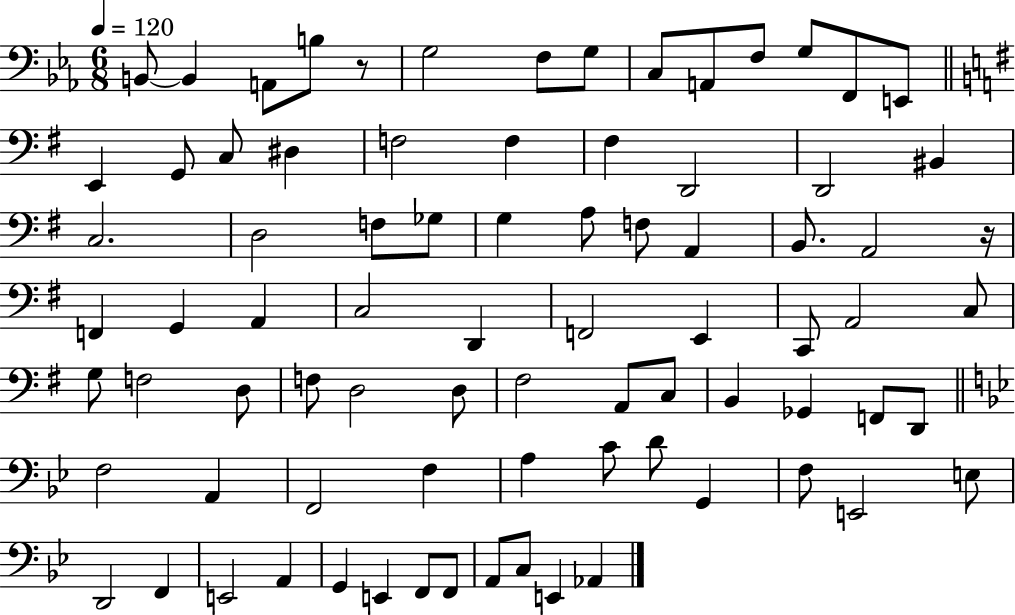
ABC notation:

X:1
T:
M:6/8
L:1/8
Q:1/4=120
K:Eb clef=bass
=B,,- =B,,2 =A,, =B, z | G,4 F, G, | C, =A,, F, G, F,, =E,, ||
K:G clef=bass
E,,2 G,, C, ^D,2 | =F,4 =F,2 | F,2 D,,4 | D,,4 ^B,,2 |
C,6 | D,4 =F, _G, | G,2 A, =F, A,,2 | B,,3/2 A,,4 z/2 |
=F,,2 G,,2 A,,2 | C,4 D,,2 | =F,,4 E,,2 | C,, A,,4 C, |
G, =F,4 D, | =F, D,4 D, | F,4 A,, C, | B,,2 _G,,2 =F,, D,, ||
K:Bb clef=bass
F,4 A,,2 | F,,4 F,2 | A,2 C D G,,2 | F, =E,,4 =E, |
D,,4 F,,2 | =E,,4 A,,2 | G,,2 =E,,2 F,, F,, | A,, C, =E,,2 _A,,2 |]